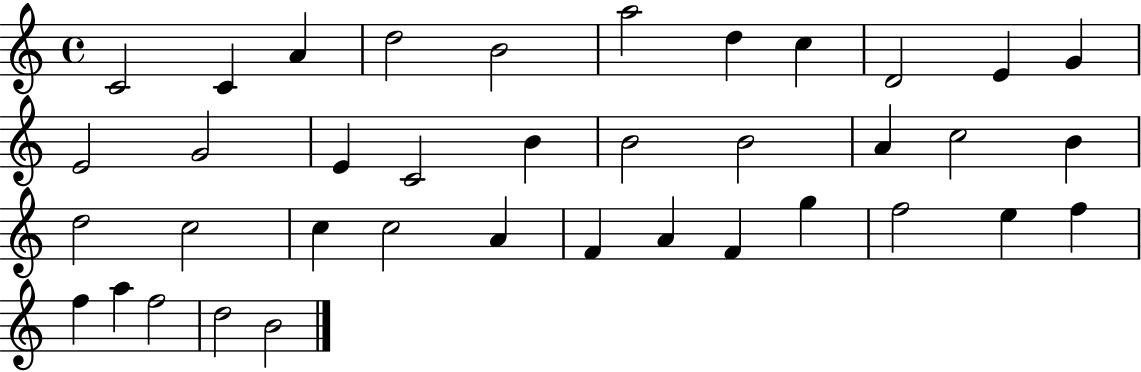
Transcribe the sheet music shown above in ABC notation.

X:1
T:
M:C
L:1/8
K:C
C4 C2 A2 | d4 B4 | a4 d2 c2 | D4 E2 G2 |
E4 G4 | E2 C4 B2 | B4 B4 | A2 c4 B2 |
d4 c4 | c2 c4 A2 | F2 A2 F2 g2 | f4 e2 f2 |
f2 a2 f4 | d4 B4 |]